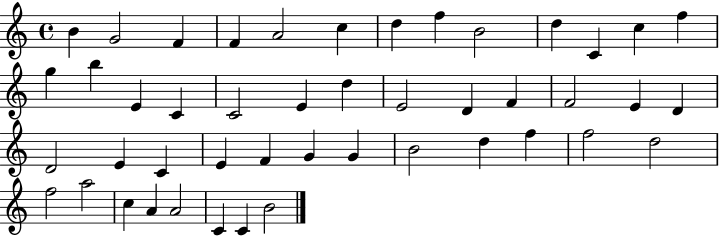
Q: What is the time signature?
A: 4/4